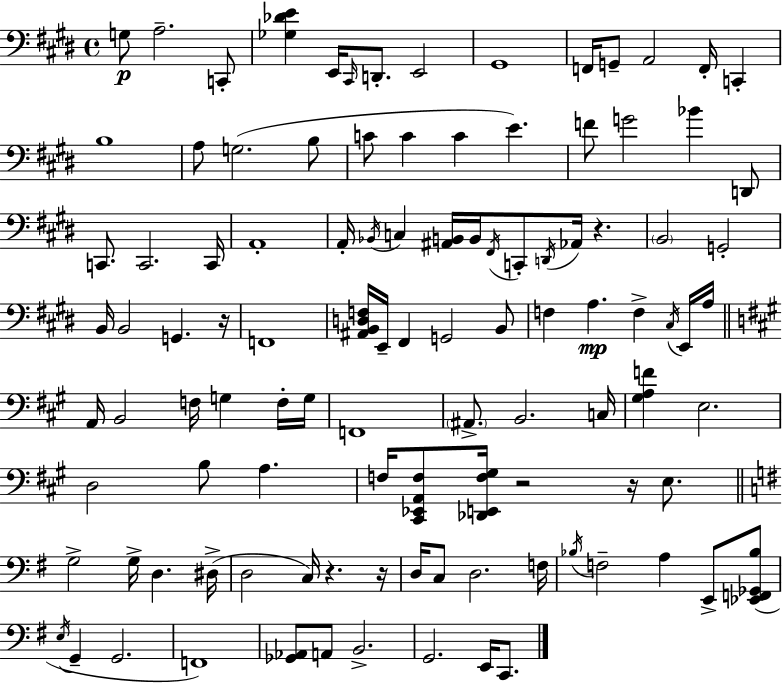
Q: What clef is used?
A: bass